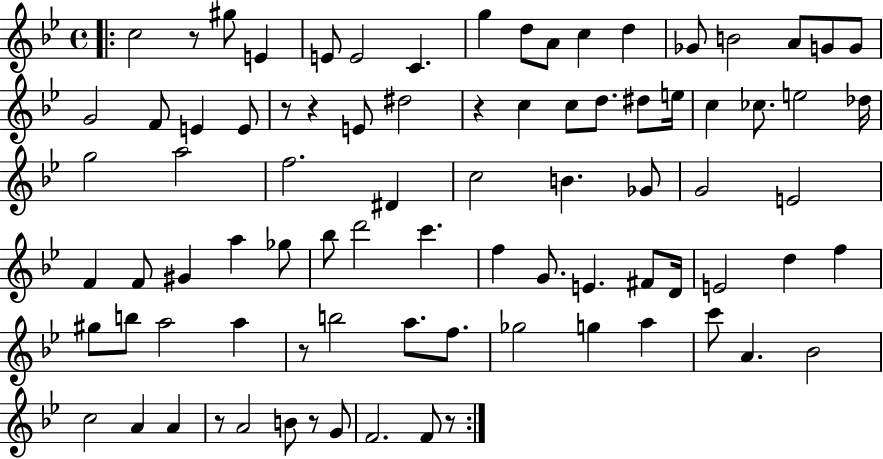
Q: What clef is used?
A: treble